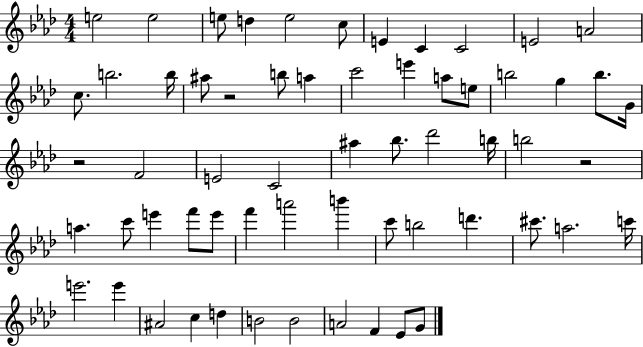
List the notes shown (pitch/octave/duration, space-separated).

E5/h E5/h E5/e D5/q E5/h C5/e E4/q C4/q C4/h E4/h A4/h C5/e. B5/h. B5/s A#5/e R/h B5/e A5/q C6/h E6/q A5/e E5/e B5/h G5/q B5/e. G4/s R/h F4/h E4/h C4/h A#5/q Bb5/e. Db6/h B5/s B5/h R/h A5/q. C6/e E6/q F6/e E6/e F6/q A6/h B6/q C6/e B5/h D6/q. C#6/e. A5/h. C6/s E6/h. E6/q A#4/h C5/q D5/q B4/h B4/h A4/h F4/q Eb4/e G4/e